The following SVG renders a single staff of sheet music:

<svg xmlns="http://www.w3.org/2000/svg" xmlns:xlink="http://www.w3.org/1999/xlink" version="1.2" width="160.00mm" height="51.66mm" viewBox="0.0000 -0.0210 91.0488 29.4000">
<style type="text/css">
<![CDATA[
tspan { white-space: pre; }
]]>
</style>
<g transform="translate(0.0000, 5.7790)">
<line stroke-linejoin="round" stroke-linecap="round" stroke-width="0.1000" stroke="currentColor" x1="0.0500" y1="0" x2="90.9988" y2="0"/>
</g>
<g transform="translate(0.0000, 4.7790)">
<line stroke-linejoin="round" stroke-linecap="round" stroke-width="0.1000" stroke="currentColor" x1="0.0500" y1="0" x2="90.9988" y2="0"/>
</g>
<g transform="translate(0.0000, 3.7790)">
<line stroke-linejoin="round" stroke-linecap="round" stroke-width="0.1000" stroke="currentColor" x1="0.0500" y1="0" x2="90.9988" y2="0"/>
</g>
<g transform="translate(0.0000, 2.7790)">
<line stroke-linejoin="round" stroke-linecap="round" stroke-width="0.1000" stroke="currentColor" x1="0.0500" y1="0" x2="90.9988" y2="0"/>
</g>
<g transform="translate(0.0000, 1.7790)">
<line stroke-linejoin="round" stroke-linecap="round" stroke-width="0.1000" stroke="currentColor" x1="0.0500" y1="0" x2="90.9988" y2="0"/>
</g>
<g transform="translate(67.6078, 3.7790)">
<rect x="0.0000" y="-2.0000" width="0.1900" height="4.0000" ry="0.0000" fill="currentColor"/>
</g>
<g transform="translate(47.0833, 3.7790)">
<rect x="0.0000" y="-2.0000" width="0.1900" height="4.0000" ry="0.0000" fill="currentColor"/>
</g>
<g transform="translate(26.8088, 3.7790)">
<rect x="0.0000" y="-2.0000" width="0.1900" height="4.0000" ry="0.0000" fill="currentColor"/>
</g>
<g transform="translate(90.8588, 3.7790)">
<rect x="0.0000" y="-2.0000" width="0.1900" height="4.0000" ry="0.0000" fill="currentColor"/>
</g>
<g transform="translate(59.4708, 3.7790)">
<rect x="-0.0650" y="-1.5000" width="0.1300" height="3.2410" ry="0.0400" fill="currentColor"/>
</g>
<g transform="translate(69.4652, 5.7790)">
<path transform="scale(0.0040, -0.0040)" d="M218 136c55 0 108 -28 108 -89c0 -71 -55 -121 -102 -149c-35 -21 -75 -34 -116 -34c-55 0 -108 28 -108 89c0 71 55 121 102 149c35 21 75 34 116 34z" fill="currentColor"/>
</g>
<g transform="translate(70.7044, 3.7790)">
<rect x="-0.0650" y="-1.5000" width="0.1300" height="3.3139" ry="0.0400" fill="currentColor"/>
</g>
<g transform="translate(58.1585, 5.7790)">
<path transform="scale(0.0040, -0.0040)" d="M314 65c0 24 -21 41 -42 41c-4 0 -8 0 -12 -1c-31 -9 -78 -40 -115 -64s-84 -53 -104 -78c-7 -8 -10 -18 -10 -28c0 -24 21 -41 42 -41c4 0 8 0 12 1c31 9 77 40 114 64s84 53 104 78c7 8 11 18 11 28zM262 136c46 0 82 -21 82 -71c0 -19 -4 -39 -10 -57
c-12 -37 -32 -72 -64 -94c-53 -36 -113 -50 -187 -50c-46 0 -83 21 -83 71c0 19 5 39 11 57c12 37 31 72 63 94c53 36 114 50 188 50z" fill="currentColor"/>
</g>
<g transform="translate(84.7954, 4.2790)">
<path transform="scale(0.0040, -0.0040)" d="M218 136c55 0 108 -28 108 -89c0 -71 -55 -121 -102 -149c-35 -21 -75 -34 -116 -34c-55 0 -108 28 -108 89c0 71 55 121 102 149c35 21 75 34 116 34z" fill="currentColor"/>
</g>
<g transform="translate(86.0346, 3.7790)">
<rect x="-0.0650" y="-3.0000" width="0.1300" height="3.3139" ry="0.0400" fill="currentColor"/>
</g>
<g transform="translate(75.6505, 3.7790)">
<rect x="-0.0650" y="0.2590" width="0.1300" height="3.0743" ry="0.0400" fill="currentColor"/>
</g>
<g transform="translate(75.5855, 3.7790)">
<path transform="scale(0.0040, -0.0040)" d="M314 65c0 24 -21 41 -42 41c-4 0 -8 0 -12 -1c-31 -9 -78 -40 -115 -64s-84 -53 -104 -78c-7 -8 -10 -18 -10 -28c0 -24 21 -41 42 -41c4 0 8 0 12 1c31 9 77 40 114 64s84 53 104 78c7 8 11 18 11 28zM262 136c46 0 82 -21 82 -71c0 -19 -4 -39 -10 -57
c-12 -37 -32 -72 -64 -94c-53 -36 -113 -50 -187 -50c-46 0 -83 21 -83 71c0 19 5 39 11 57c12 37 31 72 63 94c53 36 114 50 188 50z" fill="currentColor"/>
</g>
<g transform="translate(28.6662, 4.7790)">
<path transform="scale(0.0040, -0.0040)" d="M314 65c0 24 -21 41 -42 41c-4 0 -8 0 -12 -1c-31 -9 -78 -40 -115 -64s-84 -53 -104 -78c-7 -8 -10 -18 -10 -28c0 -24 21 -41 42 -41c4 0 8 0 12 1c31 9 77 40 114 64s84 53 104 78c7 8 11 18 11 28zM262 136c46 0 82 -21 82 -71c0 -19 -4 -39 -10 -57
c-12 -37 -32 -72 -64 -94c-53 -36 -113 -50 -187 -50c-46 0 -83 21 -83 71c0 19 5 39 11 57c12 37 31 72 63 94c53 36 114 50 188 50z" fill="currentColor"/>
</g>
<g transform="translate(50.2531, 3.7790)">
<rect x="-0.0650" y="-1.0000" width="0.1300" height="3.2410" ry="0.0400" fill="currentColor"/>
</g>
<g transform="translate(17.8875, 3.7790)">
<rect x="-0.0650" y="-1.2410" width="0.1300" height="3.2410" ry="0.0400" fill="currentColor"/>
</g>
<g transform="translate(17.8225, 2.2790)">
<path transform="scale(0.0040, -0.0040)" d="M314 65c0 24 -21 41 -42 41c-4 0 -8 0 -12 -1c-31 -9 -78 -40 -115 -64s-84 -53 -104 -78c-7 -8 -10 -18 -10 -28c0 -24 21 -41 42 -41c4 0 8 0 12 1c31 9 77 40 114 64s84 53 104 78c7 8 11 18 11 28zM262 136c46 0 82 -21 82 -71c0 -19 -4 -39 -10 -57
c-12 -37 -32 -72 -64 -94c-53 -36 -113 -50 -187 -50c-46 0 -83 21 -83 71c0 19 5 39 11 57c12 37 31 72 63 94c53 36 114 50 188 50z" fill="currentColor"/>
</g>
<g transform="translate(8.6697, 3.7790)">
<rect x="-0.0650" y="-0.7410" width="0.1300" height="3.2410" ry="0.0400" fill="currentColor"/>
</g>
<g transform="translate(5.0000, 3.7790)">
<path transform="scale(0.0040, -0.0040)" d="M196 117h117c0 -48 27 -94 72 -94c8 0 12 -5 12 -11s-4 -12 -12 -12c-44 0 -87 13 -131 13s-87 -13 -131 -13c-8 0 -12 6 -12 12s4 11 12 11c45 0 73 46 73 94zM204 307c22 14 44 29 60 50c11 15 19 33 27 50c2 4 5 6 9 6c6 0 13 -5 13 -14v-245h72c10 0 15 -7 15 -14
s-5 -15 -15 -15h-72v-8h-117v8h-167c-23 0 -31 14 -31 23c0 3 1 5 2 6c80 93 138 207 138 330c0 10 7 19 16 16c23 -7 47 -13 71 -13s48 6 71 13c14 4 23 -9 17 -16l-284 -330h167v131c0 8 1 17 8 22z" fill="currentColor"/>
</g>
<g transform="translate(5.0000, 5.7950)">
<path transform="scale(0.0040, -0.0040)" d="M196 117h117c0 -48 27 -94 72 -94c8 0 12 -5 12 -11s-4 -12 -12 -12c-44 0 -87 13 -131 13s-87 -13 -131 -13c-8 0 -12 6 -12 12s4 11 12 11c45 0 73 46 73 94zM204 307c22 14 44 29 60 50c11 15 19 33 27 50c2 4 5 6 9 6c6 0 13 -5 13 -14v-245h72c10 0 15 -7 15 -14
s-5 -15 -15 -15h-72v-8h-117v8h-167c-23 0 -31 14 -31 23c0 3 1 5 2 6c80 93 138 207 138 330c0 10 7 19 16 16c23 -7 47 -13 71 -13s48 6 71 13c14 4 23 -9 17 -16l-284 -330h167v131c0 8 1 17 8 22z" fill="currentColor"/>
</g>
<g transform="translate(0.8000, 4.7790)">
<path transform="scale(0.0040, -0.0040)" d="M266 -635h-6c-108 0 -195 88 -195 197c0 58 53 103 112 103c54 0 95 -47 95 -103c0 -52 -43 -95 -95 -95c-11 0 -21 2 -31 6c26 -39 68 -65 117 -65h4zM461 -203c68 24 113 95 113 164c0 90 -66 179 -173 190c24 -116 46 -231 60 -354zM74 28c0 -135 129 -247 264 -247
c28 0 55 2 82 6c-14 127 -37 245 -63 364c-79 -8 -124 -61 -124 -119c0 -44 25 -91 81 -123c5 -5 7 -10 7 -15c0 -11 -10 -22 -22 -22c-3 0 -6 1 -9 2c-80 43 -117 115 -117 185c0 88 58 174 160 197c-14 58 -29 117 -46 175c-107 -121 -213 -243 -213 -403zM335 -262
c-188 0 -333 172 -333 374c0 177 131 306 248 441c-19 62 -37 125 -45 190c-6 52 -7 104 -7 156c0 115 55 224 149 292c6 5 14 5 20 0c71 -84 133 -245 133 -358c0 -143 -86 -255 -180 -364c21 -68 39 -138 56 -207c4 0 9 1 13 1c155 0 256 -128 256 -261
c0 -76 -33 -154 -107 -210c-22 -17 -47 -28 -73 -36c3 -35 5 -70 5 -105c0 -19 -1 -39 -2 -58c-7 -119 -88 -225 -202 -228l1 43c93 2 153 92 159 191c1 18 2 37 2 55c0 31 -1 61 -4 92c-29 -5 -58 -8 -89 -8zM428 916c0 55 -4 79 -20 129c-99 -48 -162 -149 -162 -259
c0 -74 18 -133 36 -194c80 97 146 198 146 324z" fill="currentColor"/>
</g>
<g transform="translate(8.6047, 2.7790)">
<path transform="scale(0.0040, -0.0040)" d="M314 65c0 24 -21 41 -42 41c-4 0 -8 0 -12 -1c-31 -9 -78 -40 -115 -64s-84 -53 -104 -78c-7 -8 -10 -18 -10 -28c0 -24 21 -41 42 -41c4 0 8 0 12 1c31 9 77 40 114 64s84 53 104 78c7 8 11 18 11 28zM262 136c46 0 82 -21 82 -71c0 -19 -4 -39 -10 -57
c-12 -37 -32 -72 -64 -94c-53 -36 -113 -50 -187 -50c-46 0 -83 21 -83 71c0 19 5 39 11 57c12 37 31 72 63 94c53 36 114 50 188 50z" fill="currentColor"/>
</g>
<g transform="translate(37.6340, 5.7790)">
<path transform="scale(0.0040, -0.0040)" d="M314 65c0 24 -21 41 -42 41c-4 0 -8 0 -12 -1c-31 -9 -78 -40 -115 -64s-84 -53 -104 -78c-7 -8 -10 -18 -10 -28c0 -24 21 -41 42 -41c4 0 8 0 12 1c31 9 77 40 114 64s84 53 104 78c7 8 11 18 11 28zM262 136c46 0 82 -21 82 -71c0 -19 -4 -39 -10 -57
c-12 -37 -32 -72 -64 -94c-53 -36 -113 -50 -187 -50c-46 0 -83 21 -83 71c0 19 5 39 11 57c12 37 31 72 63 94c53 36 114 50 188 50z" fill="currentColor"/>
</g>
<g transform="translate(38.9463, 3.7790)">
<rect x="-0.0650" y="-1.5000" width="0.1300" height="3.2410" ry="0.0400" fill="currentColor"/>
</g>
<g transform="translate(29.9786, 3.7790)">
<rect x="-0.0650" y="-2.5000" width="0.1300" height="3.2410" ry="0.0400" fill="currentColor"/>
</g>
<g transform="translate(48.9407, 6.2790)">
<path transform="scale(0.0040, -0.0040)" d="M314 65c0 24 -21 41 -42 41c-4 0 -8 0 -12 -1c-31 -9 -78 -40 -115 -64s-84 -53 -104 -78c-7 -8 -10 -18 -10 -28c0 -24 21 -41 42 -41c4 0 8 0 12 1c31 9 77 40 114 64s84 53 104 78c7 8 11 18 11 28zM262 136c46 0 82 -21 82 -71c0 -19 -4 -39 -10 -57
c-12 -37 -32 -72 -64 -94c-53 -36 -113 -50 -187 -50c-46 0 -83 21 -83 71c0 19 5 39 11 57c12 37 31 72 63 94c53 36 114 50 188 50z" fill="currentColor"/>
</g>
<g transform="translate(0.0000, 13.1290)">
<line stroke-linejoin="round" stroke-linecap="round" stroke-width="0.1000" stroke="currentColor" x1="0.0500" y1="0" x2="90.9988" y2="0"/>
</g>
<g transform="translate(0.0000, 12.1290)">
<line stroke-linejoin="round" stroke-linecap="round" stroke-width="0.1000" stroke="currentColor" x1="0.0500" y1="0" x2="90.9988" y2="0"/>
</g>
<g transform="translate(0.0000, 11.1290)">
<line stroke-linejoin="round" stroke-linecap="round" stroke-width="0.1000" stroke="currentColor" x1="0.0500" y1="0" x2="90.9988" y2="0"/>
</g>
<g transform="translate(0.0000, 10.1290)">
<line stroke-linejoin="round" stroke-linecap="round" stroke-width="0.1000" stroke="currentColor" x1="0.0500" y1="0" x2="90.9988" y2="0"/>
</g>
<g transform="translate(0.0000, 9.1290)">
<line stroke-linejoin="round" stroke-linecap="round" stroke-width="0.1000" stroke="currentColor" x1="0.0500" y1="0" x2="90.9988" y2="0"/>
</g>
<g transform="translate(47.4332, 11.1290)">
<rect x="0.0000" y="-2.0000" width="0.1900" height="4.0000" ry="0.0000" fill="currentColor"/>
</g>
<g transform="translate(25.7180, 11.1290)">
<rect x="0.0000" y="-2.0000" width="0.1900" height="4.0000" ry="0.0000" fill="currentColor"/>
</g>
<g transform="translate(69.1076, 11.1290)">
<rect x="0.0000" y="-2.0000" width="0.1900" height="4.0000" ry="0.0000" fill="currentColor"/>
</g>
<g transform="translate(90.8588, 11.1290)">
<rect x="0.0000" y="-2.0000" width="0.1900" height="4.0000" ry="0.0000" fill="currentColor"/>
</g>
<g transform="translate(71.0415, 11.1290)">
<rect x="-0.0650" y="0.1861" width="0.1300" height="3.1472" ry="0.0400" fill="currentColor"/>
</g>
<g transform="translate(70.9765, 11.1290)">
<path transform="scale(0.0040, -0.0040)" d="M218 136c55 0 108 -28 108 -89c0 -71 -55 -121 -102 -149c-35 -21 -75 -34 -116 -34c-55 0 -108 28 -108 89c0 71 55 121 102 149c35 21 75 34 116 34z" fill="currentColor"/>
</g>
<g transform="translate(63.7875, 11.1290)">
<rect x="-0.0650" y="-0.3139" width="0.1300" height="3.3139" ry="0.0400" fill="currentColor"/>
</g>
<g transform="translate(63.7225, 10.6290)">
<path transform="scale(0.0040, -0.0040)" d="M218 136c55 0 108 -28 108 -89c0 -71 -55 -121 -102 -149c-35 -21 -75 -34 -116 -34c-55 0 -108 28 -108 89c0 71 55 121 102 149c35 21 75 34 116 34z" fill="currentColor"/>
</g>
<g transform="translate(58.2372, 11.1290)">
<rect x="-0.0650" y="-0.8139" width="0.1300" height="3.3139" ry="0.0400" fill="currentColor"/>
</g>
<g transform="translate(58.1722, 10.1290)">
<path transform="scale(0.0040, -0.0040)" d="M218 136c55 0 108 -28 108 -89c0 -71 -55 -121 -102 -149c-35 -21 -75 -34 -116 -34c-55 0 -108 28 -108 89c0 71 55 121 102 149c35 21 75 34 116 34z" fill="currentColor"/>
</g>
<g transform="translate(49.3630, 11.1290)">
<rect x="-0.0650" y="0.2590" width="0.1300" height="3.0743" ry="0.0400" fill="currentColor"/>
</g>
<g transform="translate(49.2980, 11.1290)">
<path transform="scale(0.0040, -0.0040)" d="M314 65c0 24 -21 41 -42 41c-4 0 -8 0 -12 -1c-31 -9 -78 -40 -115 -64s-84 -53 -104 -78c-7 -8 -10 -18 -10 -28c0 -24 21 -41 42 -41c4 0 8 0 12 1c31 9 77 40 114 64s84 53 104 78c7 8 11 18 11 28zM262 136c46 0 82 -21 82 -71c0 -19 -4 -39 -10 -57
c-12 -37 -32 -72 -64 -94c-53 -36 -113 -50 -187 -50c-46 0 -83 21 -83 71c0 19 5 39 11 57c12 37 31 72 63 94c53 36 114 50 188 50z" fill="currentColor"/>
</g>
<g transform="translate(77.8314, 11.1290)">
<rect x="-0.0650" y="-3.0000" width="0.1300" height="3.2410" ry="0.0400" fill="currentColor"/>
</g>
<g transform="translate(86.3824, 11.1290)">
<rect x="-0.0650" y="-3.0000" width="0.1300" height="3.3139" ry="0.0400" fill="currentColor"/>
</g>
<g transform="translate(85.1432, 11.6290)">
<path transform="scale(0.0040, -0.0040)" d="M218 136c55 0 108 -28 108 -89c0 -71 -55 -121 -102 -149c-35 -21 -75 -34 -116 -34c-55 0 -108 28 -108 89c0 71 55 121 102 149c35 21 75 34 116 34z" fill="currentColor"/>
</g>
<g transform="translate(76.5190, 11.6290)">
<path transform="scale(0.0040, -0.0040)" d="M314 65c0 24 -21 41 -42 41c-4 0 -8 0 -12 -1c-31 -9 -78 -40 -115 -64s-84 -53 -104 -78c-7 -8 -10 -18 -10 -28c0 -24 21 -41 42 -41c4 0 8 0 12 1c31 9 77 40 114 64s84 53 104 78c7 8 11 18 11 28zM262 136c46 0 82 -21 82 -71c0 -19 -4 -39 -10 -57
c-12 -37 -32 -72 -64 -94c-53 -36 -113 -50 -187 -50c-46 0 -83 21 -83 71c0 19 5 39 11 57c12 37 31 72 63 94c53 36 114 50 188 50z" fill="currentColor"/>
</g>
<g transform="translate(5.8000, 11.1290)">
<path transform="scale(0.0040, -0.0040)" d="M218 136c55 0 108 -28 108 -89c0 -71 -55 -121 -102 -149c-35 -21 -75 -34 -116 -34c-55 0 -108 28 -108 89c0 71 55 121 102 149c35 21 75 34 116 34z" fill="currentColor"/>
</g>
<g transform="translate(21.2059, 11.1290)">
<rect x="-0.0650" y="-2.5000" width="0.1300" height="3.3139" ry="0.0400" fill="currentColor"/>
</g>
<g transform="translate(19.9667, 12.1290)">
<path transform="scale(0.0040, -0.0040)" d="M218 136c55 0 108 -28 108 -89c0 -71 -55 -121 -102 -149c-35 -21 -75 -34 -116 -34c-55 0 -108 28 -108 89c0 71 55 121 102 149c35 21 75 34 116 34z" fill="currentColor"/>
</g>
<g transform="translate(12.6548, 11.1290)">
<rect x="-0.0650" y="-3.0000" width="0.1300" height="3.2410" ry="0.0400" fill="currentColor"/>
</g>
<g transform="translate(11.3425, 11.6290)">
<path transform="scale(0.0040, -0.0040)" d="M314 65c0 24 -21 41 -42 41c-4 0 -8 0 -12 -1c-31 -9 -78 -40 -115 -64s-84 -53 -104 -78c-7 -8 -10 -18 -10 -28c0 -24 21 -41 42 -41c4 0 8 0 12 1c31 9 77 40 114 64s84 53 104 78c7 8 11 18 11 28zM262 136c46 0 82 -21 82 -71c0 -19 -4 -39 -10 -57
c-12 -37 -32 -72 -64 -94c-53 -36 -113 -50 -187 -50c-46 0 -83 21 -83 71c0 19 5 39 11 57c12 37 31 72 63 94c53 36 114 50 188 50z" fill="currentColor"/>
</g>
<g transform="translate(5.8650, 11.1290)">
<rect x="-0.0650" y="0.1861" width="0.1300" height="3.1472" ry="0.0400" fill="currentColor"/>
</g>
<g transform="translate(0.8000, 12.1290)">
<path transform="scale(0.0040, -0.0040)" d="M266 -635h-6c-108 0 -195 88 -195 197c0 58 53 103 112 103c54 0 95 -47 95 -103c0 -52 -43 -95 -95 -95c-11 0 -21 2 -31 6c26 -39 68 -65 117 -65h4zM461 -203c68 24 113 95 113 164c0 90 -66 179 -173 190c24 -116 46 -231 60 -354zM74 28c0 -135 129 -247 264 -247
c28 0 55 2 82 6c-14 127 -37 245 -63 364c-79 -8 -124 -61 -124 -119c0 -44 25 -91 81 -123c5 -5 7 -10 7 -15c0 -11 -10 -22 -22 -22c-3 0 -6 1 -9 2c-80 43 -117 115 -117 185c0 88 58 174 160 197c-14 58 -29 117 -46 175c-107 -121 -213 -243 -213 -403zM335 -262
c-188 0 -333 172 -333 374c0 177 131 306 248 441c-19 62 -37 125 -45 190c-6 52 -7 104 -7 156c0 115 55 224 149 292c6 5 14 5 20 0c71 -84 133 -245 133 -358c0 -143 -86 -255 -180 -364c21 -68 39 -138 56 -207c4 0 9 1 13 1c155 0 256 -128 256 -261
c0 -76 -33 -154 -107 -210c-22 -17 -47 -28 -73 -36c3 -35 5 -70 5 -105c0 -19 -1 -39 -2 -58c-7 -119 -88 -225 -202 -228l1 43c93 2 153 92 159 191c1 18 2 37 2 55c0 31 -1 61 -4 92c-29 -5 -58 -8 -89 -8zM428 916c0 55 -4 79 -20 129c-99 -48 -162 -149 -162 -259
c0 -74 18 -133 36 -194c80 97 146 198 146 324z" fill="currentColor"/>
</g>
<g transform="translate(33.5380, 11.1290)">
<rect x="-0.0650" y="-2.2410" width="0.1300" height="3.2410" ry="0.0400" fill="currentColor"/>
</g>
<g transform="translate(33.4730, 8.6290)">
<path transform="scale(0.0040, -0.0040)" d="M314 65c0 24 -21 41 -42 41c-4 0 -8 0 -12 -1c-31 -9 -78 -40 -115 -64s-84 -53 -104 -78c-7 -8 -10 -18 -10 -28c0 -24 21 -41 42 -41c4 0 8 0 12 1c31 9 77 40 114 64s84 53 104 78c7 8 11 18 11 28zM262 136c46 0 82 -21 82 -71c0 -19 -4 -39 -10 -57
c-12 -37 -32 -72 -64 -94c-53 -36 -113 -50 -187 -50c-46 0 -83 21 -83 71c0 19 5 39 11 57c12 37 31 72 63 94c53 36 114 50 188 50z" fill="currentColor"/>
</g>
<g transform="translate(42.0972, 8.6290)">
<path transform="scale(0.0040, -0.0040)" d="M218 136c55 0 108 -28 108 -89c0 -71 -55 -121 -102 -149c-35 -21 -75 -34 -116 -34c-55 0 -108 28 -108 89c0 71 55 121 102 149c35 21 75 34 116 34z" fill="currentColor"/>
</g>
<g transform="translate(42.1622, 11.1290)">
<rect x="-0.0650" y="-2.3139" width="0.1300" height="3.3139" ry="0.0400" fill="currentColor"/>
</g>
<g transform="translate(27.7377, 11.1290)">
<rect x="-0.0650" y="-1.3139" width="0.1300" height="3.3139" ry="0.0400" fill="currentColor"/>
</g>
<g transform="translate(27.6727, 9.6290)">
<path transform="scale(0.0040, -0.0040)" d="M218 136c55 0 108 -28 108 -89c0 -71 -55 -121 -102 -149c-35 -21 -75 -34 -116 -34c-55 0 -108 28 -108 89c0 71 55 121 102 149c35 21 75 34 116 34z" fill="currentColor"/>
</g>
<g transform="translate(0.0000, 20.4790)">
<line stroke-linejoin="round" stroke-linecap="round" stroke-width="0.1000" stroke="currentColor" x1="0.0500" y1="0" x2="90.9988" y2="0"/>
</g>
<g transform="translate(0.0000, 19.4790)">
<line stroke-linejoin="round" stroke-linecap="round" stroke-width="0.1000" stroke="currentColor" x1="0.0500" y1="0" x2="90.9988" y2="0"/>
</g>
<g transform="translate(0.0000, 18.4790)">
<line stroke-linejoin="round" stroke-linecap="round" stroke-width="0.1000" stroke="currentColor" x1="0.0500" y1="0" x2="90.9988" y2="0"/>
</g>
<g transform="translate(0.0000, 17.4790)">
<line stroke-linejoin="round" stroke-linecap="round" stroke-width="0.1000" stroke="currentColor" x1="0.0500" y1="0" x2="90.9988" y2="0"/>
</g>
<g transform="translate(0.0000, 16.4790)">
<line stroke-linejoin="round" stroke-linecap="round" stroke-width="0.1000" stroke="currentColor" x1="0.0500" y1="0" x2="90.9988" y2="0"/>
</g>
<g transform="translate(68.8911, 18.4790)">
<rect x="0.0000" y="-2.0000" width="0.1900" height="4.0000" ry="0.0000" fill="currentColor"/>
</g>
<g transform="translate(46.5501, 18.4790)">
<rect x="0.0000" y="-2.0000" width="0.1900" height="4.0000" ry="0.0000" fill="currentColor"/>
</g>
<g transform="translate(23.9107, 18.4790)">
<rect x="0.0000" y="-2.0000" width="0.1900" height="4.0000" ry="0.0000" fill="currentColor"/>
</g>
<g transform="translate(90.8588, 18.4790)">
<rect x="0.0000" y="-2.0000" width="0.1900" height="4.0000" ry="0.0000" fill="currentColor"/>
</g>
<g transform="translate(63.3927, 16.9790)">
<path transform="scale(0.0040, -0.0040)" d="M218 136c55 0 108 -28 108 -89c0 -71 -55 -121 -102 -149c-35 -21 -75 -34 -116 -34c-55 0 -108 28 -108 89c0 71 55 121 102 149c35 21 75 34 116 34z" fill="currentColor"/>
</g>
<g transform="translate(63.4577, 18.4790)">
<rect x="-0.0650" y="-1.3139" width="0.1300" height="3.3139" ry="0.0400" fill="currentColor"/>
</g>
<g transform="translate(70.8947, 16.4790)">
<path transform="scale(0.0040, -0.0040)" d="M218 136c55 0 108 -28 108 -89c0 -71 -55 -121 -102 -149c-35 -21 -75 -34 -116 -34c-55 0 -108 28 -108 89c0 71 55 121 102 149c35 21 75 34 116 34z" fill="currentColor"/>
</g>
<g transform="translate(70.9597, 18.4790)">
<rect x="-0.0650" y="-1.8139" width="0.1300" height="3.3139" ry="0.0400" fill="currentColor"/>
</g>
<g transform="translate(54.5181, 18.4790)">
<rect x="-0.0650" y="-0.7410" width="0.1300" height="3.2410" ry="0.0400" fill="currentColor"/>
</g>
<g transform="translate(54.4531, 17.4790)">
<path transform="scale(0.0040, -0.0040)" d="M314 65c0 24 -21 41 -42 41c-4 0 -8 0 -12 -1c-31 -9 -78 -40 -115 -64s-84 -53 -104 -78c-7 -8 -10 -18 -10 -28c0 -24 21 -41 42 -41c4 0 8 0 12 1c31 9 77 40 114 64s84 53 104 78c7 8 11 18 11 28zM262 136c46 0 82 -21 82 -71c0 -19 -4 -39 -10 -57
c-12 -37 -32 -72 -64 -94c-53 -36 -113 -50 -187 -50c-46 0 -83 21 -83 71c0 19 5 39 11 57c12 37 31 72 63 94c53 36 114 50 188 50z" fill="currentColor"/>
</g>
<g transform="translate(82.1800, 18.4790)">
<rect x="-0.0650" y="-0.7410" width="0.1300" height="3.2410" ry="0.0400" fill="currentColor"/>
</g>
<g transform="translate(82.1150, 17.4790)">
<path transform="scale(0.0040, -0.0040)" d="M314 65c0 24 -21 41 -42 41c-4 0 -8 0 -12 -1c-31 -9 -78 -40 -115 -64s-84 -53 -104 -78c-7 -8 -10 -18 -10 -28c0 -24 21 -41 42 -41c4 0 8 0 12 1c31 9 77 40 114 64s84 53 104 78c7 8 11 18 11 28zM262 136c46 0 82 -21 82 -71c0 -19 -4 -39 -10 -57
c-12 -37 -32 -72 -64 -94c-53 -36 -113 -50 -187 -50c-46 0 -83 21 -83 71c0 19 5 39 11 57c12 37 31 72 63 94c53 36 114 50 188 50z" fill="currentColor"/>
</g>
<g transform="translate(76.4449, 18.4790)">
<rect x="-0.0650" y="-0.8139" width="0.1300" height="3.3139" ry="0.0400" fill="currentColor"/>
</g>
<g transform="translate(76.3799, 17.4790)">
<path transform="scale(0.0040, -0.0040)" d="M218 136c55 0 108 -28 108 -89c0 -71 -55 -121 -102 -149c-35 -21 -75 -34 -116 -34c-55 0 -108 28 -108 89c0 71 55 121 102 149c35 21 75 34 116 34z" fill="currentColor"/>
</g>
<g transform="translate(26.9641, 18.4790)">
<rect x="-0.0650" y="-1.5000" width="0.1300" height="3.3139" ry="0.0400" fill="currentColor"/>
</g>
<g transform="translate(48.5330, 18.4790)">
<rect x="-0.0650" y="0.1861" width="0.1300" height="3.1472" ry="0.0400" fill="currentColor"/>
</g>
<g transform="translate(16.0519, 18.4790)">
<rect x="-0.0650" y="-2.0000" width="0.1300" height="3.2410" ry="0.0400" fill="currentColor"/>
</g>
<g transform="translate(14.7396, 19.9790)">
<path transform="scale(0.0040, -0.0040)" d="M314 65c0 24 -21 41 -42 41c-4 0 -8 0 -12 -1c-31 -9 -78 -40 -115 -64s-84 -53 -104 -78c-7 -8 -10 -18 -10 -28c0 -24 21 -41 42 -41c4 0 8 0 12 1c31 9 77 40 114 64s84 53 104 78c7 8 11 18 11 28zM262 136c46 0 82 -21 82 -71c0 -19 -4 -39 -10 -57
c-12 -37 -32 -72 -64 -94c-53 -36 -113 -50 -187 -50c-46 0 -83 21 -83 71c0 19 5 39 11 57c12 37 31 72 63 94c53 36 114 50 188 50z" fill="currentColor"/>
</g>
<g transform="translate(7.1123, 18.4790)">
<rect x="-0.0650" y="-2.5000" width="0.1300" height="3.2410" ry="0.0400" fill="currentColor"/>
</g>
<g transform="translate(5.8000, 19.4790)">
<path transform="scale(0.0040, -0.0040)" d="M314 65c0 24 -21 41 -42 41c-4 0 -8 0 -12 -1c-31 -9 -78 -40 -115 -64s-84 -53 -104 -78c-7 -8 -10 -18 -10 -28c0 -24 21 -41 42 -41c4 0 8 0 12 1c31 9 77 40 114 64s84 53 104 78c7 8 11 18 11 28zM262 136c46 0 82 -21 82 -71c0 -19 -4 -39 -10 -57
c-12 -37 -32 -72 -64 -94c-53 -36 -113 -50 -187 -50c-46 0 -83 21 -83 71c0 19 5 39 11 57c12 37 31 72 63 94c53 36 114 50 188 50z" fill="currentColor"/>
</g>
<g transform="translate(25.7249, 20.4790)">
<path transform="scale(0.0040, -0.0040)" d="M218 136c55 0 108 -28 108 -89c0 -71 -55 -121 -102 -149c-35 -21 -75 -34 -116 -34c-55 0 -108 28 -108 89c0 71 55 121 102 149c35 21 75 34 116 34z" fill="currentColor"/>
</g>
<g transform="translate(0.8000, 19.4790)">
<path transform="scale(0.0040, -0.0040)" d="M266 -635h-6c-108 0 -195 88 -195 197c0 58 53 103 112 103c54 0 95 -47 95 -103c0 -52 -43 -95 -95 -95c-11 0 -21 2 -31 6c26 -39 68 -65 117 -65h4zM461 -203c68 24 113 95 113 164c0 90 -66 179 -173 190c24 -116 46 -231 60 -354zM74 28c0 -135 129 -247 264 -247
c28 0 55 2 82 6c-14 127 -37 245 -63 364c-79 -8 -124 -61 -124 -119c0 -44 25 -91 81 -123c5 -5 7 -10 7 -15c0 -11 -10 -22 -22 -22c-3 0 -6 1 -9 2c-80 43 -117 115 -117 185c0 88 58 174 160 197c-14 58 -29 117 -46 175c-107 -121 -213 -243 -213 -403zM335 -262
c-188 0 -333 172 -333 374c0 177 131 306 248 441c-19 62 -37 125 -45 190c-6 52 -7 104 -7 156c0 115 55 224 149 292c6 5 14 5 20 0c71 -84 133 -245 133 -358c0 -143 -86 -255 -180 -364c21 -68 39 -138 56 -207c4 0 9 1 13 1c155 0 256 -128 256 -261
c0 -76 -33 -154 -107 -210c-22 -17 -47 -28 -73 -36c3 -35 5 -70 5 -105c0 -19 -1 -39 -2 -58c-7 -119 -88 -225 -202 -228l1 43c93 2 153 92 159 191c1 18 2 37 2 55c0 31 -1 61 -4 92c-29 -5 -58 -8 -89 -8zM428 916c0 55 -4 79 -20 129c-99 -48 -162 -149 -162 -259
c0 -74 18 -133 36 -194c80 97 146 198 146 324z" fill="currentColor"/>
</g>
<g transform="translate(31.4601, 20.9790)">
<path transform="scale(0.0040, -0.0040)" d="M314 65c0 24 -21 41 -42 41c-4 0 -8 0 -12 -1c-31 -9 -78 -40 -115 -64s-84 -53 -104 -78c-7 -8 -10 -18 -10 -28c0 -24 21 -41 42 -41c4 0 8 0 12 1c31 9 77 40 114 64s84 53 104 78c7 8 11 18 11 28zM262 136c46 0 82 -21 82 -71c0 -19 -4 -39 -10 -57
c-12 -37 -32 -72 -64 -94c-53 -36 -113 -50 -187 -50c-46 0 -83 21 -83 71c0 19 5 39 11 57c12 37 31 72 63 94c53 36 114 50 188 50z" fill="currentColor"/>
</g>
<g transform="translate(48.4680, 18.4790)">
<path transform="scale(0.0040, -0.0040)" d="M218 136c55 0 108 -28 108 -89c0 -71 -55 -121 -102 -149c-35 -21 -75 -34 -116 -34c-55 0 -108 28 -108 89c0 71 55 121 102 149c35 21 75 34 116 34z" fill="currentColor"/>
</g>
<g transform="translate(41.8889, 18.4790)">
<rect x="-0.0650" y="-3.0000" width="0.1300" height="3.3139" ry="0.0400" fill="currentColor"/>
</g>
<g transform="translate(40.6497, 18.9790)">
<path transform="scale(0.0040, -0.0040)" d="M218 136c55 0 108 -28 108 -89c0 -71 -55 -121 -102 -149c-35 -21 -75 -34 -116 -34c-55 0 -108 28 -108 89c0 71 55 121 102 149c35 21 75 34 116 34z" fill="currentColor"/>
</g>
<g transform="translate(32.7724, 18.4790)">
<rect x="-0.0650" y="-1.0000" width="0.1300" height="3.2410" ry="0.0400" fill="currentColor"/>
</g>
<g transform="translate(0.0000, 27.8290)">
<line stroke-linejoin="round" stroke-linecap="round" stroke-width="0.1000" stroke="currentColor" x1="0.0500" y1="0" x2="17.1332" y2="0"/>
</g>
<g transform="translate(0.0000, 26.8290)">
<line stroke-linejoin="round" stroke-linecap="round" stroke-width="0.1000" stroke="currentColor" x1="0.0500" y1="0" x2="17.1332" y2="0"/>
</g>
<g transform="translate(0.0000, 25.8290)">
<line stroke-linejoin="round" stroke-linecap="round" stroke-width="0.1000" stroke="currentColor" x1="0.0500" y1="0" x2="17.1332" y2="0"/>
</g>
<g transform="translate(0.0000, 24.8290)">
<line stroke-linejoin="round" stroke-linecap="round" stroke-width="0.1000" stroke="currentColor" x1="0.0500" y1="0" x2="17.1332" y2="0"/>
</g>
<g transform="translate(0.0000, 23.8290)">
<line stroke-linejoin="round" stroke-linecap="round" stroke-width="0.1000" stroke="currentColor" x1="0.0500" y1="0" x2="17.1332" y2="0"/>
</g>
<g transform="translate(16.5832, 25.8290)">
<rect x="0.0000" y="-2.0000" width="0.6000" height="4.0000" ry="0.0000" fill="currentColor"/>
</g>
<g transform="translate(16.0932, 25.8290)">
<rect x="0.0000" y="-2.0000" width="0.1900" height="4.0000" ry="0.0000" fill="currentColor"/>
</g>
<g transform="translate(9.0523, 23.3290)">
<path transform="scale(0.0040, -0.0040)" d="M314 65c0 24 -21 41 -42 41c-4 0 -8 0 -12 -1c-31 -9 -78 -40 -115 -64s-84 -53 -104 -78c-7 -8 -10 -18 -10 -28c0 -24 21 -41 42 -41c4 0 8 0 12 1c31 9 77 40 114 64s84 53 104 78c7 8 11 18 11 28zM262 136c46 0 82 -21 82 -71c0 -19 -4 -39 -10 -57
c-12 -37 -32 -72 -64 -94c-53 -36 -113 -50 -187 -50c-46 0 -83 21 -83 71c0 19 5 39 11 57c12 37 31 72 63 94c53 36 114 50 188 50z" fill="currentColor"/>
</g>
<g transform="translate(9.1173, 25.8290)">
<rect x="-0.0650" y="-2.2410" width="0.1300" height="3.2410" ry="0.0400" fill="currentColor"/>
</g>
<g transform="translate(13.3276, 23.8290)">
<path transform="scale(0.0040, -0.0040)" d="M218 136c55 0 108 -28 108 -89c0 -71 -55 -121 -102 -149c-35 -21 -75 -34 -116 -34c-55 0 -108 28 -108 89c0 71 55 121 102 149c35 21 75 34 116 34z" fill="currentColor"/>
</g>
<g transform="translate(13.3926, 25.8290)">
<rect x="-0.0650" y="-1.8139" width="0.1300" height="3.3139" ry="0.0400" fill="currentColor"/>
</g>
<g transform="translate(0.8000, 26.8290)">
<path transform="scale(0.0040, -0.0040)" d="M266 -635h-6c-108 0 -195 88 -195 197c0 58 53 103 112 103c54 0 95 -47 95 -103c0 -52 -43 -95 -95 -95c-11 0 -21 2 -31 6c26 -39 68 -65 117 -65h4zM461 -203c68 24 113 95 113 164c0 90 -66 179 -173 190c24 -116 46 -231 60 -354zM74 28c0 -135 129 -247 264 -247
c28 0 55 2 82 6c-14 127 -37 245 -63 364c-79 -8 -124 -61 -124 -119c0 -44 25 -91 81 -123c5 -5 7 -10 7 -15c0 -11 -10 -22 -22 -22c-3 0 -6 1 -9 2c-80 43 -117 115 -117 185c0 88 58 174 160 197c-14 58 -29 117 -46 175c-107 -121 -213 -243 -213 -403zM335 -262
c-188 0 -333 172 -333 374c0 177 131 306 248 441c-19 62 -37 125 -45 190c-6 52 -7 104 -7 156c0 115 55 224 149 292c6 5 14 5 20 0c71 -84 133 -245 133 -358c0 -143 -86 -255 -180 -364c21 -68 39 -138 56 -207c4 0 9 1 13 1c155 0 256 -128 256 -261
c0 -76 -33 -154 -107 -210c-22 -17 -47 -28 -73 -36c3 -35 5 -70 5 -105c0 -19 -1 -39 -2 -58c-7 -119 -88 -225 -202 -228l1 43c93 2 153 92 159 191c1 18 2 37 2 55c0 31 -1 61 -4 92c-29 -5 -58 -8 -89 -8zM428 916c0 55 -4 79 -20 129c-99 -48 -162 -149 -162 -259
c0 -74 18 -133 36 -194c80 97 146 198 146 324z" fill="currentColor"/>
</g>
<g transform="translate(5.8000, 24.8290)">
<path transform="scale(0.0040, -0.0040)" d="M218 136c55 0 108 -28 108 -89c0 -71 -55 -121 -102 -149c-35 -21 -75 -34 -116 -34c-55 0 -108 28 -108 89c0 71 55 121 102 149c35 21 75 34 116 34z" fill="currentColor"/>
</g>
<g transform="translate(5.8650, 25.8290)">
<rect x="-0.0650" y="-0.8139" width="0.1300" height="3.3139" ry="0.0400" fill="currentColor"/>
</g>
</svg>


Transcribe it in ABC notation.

X:1
T:
M:4/4
L:1/8
K:C
d4 e4 | G4 E4 | D4 E4 | E2 B4 A2 |
B2 A4 G2 | e2 g4 g2 | B4 d2 c2 | B2 A4 A2 |
G4 F4 | E2 D4 A2 | B2 d4 e2 | f2 d2 d4 |
d2 g4 f2 |]